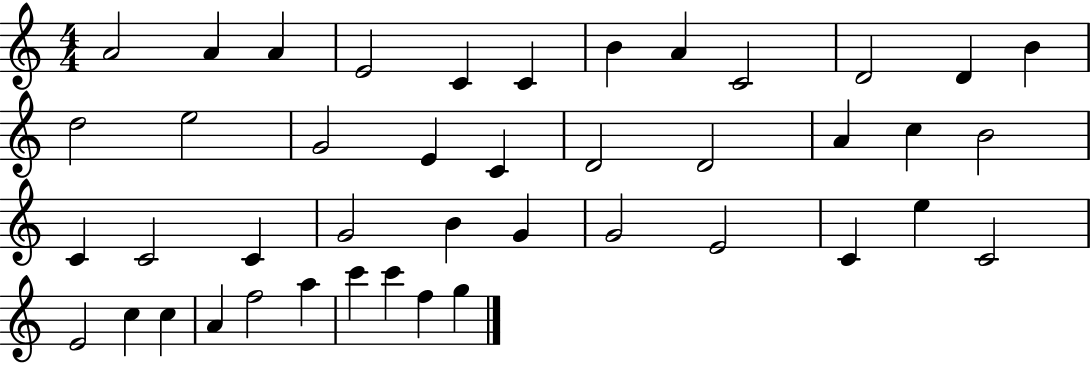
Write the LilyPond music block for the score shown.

{
  \clef treble
  \numericTimeSignature
  \time 4/4
  \key c \major
  a'2 a'4 a'4 | e'2 c'4 c'4 | b'4 a'4 c'2 | d'2 d'4 b'4 | \break d''2 e''2 | g'2 e'4 c'4 | d'2 d'2 | a'4 c''4 b'2 | \break c'4 c'2 c'4 | g'2 b'4 g'4 | g'2 e'2 | c'4 e''4 c'2 | \break e'2 c''4 c''4 | a'4 f''2 a''4 | c'''4 c'''4 f''4 g''4 | \bar "|."
}